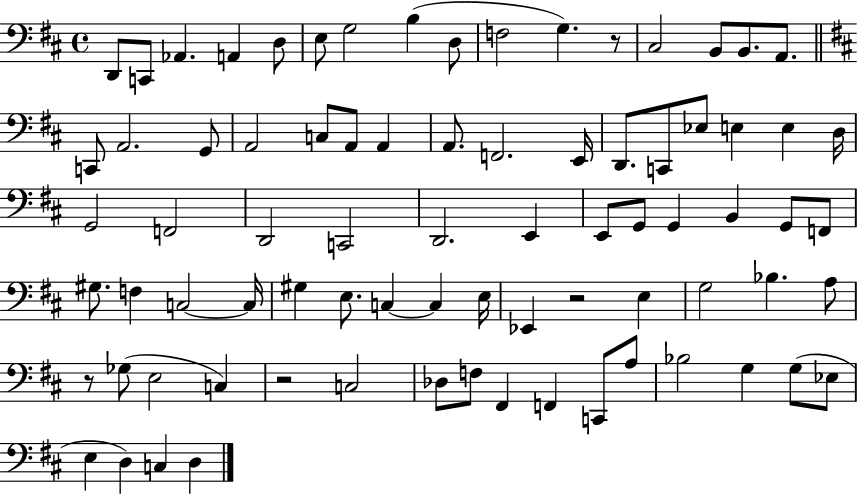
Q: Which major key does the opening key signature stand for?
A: D major